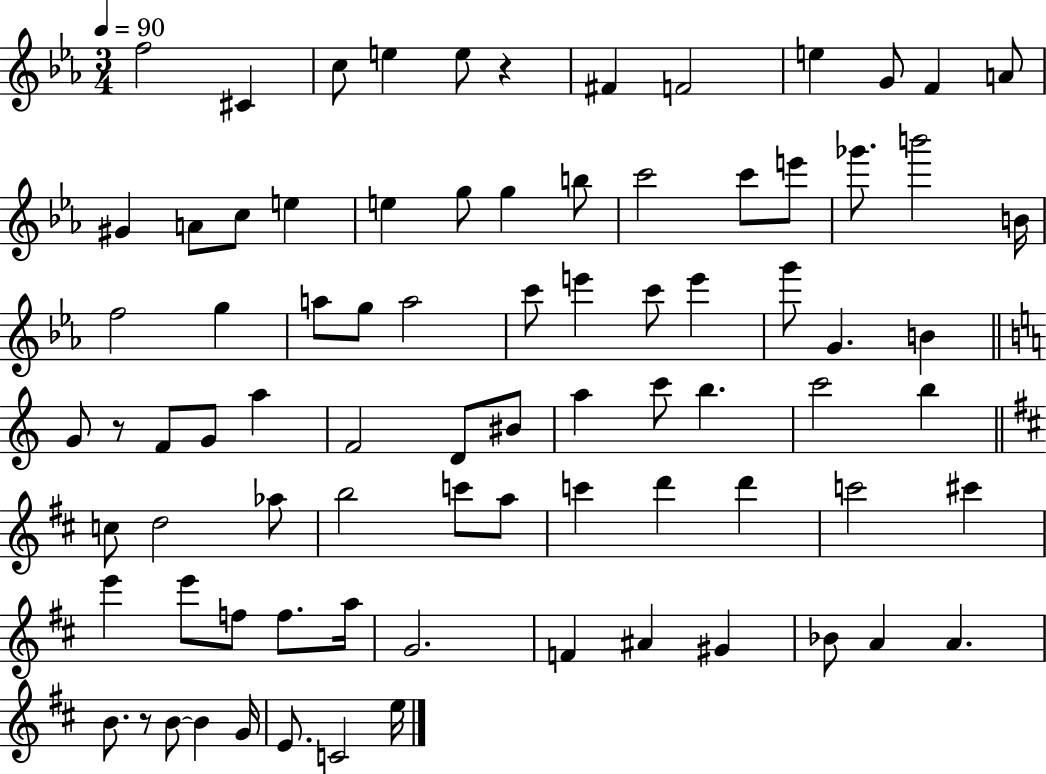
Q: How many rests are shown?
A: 3